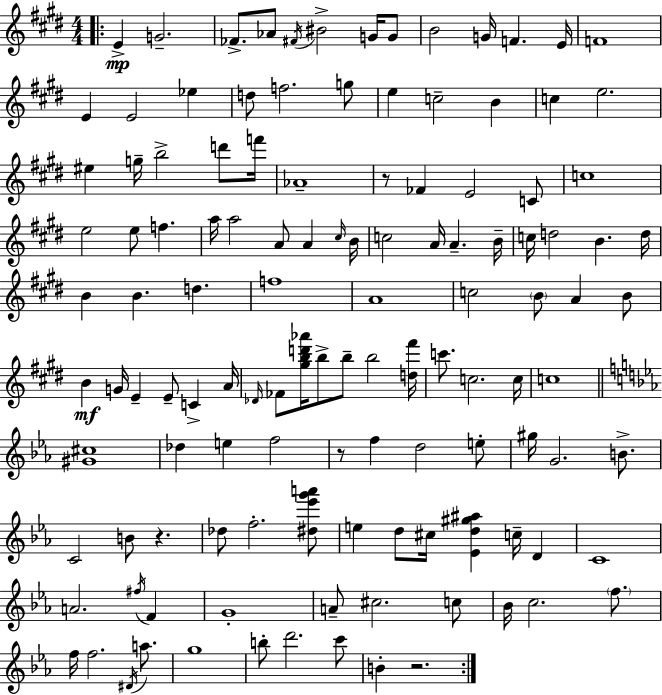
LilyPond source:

{
  \clef treble
  \numericTimeSignature
  \time 4/4
  \key e \major
  \repeat volta 2 { \bar ".|:" e'4->\mp g'2.-- | fes'8.-> aes'8 \acciaccatura { fis'16 } bis'2-> g'16 g'8 | b'2 g'16 f'4. e'16 | f'1 | \break e'4 e'2 ees''4 | d''8 f''2. g''8 | e''4 c''2-- b'4 | c''4 e''2. | \break eis''4 g''16-- b''2-> d'''8 f'''16 | aes'1-- | r8 fes'4 e'2 c'8 | c''1 | \break e''2 e''8 f''4. | a''16 a''2 a'8 a'4 \grace { cis''16 } b'16 | c''2 a'16 a'4.-- b'16-- | c''16 d''2 b'4. d''16 | \break b'4 b'4. d''4. | f''1 | a'1 | c''2 \parenthesize b'8 a'4 b'8 | \break b'4\mf g'16 e'4-- e'8-- c'4-> a'16 | \grace { des'16 } fes'8 <gis'' b'' d''' aes'''>16 b''8-> b''8-- b''2 <d'' fis'''>16 | c'''8. c''2. c''16 | c''1 | \break \bar "||" \break \key ees \major <gis' cis''>1 | des''4 e''4 f''2 | r8 f''4 d''2 e''8-. | gis''16 g'2. b'8.-> | \break c'2 b'8 r4. | des''8 f''2.-. <dis'' ees''' g''' a'''>8 | e''4 d''8 cis''16 <ees' d'' gis'' ais''>4 c''16-- d'4 | c'1 | \break a'2. \acciaccatura { fis''16 } f'4 | g'1-. | a'8-- cis''2. c''8 | bes'16 c''2. \parenthesize f''8. | \break f''16 f''2. \acciaccatura { dis'16 } a''8. | g''1 | b''8-. d'''2. c'''8 | b'4-. r2. | \break }
}